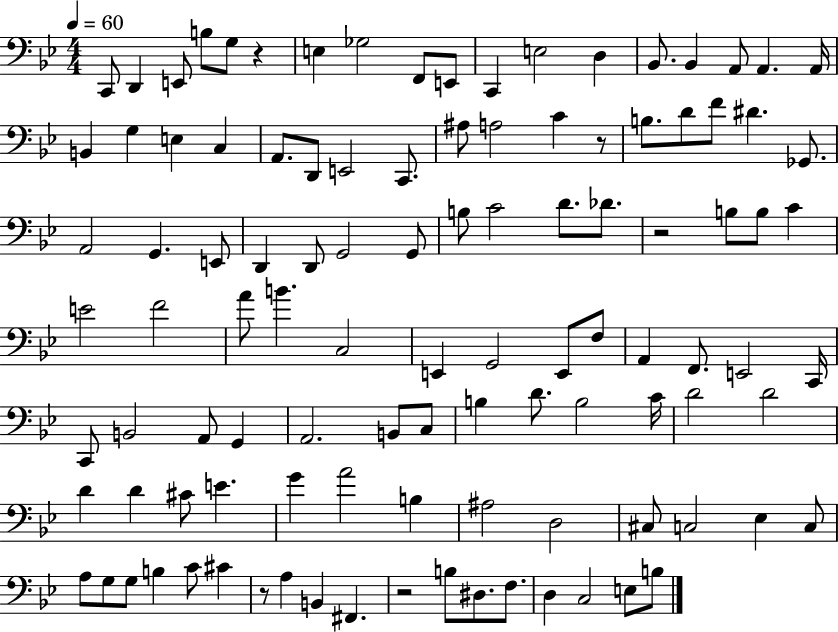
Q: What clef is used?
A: bass